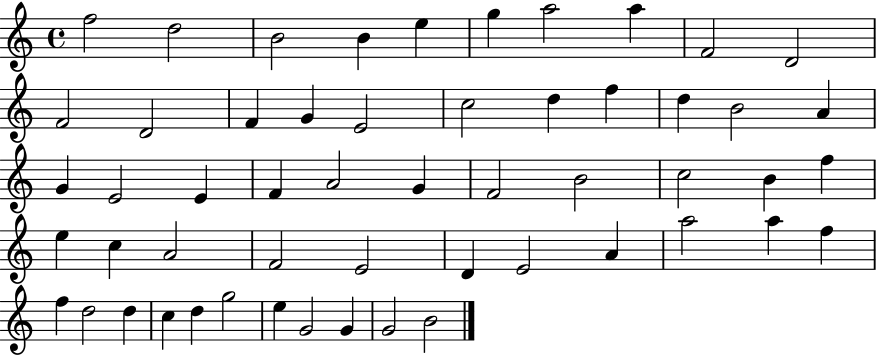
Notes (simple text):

F5/h D5/h B4/h B4/q E5/q G5/q A5/h A5/q F4/h D4/h F4/h D4/h F4/q G4/q E4/h C5/h D5/q F5/q D5/q B4/h A4/q G4/q E4/h E4/q F4/q A4/h G4/q F4/h B4/h C5/h B4/q F5/q E5/q C5/q A4/h F4/h E4/h D4/q E4/h A4/q A5/h A5/q F5/q F5/q D5/h D5/q C5/q D5/q G5/h E5/q G4/h G4/q G4/h B4/h